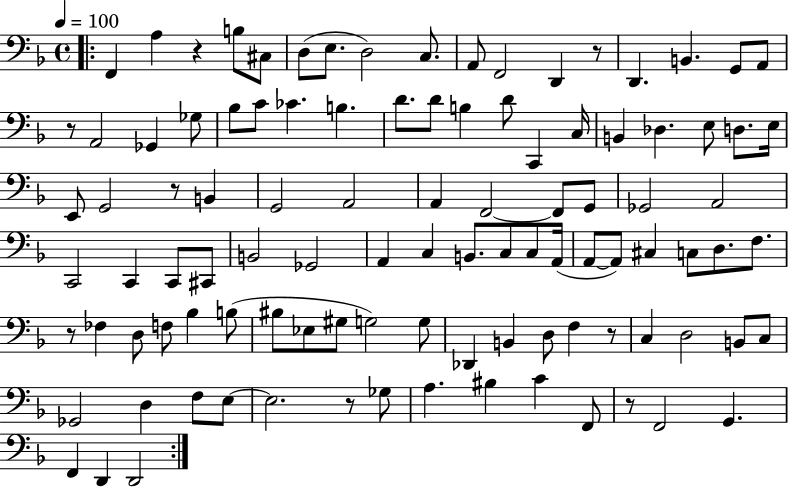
F2/q A3/q R/q B3/e C#3/e D3/e E3/e. D3/h C3/e. A2/e F2/h D2/q R/e D2/q. B2/q. G2/e A2/e R/e A2/h Gb2/q Gb3/e Bb3/e C4/e Cb4/q. B3/q. D4/e. D4/e B3/q D4/e C2/q C3/s B2/q Db3/q. E3/e D3/e. E3/s E2/e G2/h R/e B2/q G2/h A2/h A2/q F2/h F2/e G2/e Gb2/h A2/h C2/h C2/q C2/e C#2/e B2/h Gb2/h A2/q C3/q B2/e. C3/e C3/e A2/s A2/e A2/e C#3/q C3/e D3/e. F3/e. R/e Fb3/q D3/e F3/e Bb3/q B3/e B#3/e Eb3/e G#3/e G3/h G3/e Db2/q B2/q D3/e F3/q R/e C3/q D3/h B2/e C3/e Gb2/h D3/q F3/e E3/e E3/h. R/e Gb3/e A3/q. B#3/q C4/q F2/e R/e F2/h G2/q. F2/q D2/q D2/h